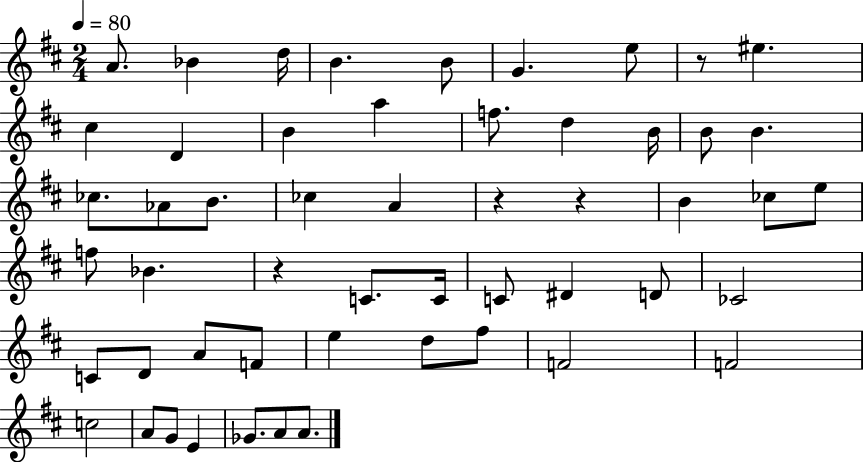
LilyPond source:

{
  \clef treble
  \numericTimeSignature
  \time 2/4
  \key d \major
  \tempo 4 = 80
  a'8. bes'4 d''16 | b'4. b'8 | g'4. e''8 | r8 eis''4. | \break cis''4 d'4 | b'4 a''4 | f''8. d''4 b'16 | b'8 b'4. | \break ces''8. aes'8 b'8. | ces''4 a'4 | r4 r4 | b'4 ces''8 e''8 | \break f''8 bes'4. | r4 c'8. c'16 | c'8 dis'4 d'8 | ces'2 | \break c'8 d'8 a'8 f'8 | e''4 d''8 fis''8 | f'2 | f'2 | \break c''2 | a'8 g'8 e'4 | ges'8. a'8 a'8. | \bar "|."
}